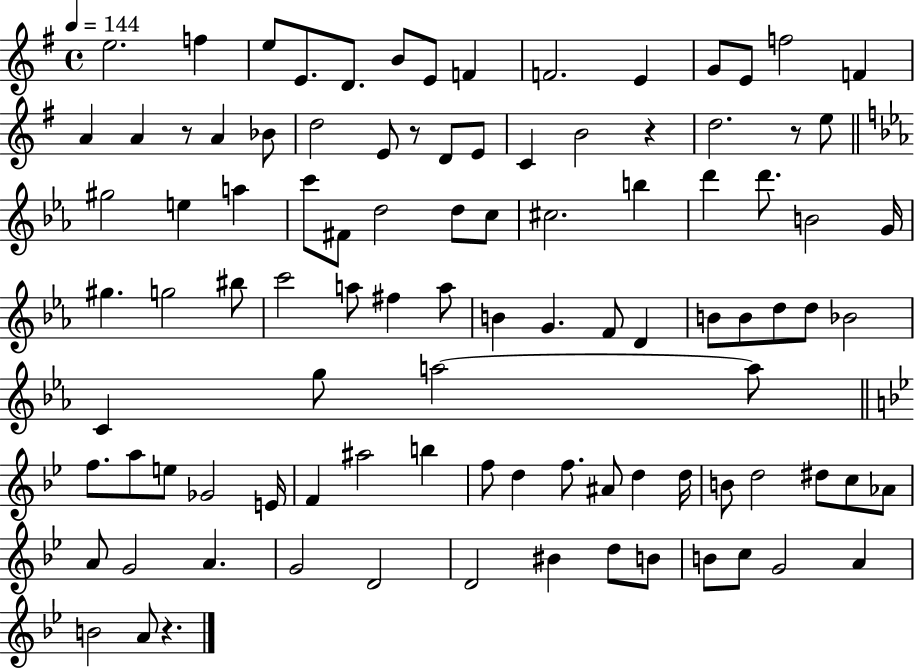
X:1
T:
M:C
L:1/8
Q:1/4=144
K:G
e6 =f2 | e E3/2 D3/2 B E =F2 | =F6 E2 | G E =f4 =F2 |
A2 A2 z A2 _B | d4 E z D E | C2 B4 z2 | d6 z e ||
K:Cm
^g4 =e2 =a2 | c' ^F d4 d c | ^c6 =b2 | d'2 d'3/2 =B4 G/2 |
^g3 =g4 ^b | c'4 =a ^f2 =a | =B2 G3 F D2 | =B =B d d _B4 |
C2 g =a4- =a ||
K:Bb
f3/2 a =e _G4 =E/2 | F2 ^a4 =b2 | f d2 f3/2 ^A d2 d/2 | =B d4 ^d c _A |
A G4 A3 | G4 D4 | D4 ^B2 d =B | =B c G4 A2 |
=B4 A z3 |]